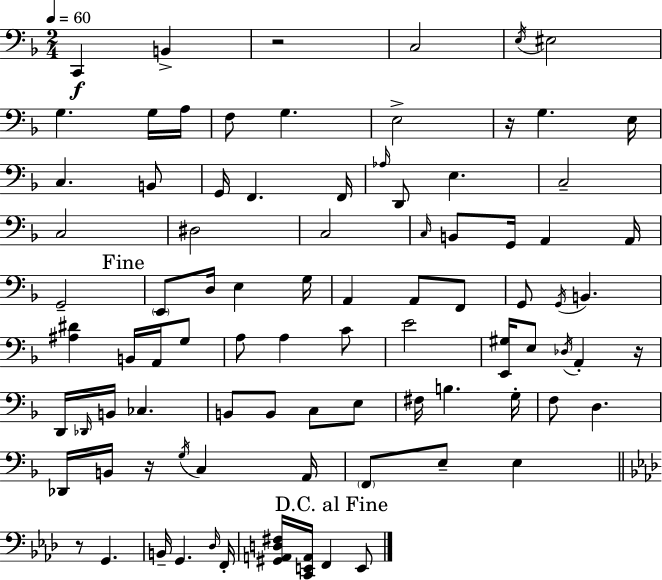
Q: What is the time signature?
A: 2/4